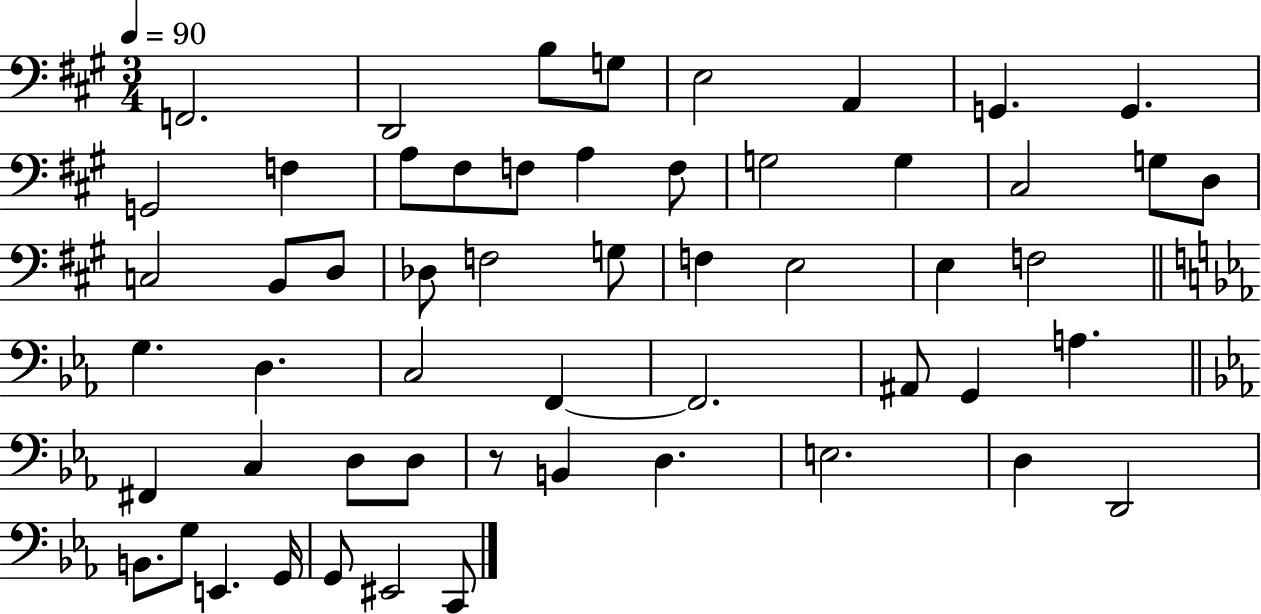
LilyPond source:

{
  \clef bass
  \numericTimeSignature
  \time 3/4
  \key a \major
  \tempo 4 = 90
  f,2. | d,2 b8 g8 | e2 a,4 | g,4. g,4. | \break g,2 f4 | a8 fis8 f8 a4 f8 | g2 g4 | cis2 g8 d8 | \break c2 b,8 d8 | des8 f2 g8 | f4 e2 | e4 f2 | \break \bar "||" \break \key ees \major g4. d4. | c2 f,4~ | f,2. | ais,8 g,4 a4. | \break \bar "||" \break \key c \minor fis,4 c4 d8 d8 | r8 b,4 d4. | e2. | d4 d,2 | \break b,8. g8 e,4. g,16 | g,8 eis,2 c,8 | \bar "|."
}